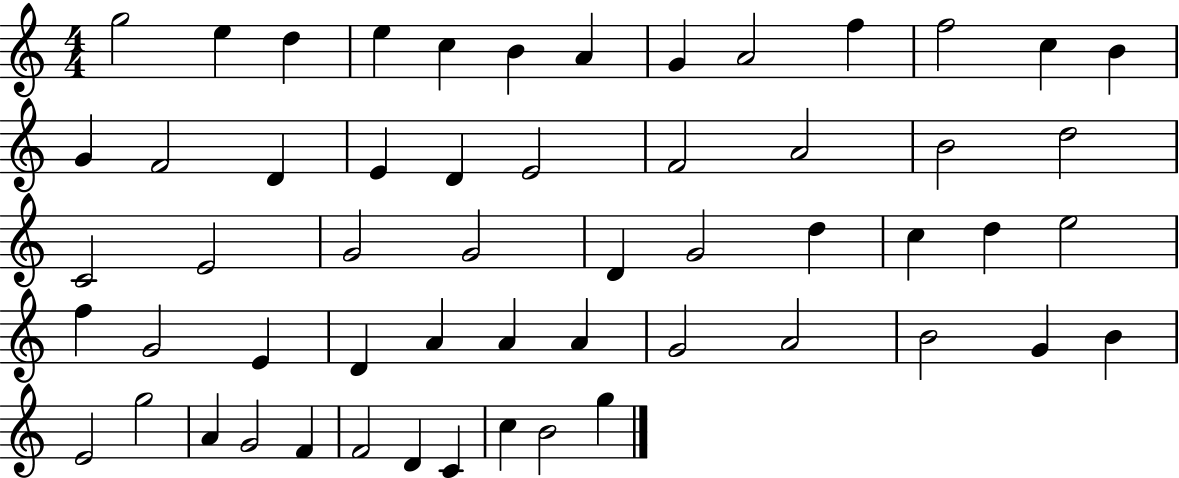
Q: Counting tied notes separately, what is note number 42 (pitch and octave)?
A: A4